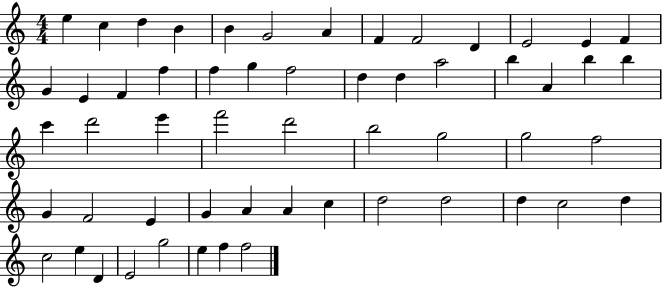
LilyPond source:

{
  \clef treble
  \numericTimeSignature
  \time 4/4
  \key c \major
  e''4 c''4 d''4 b'4 | b'4 g'2 a'4 | f'4 f'2 d'4 | e'2 e'4 f'4 | \break g'4 e'4 f'4 f''4 | f''4 g''4 f''2 | d''4 d''4 a''2 | b''4 a'4 b''4 b''4 | \break c'''4 d'''2 e'''4 | f'''2 d'''2 | b''2 g''2 | g''2 f''2 | \break g'4 f'2 e'4 | g'4 a'4 a'4 c''4 | d''2 d''2 | d''4 c''2 d''4 | \break c''2 e''4 d'4 | e'2 g''2 | e''4 f''4 f''2 | \bar "|."
}